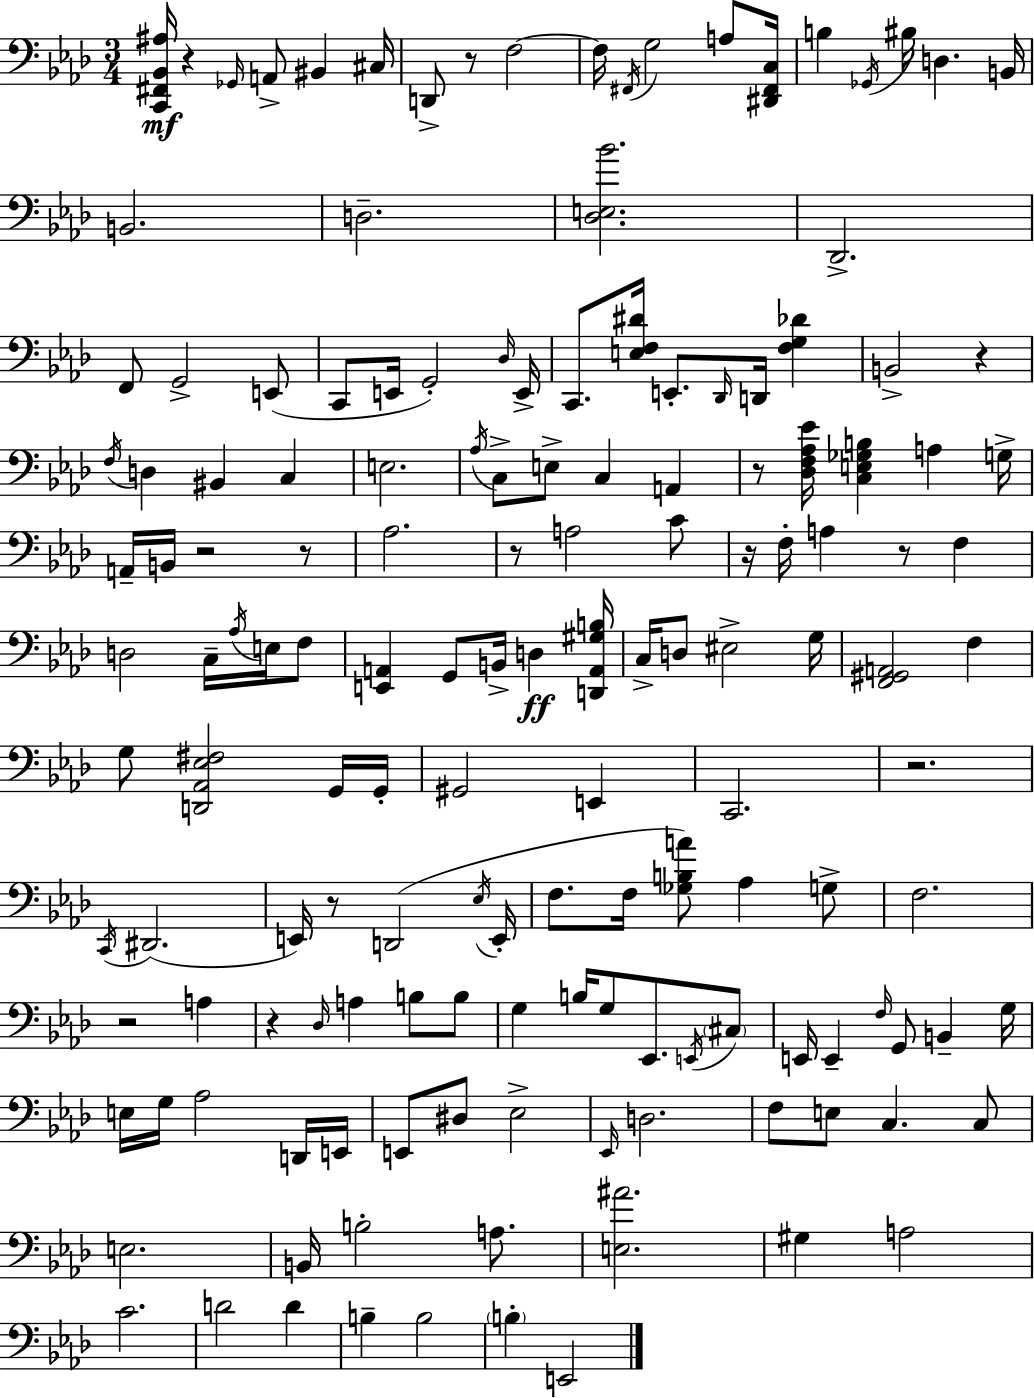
X:1
T:
M:3/4
L:1/8
K:Fm clef=bass
!mf![C,,^F,,B,,^A,]/2 z2 {_G,,/2} !accent!=A,, ^B,,2 ^C,/2 | !accent!=D,, z F,4- | F,/2 {/^F,,/2} G,4 =A, [^D,,^F,,C,]/2 | =B,2 {/_G,,/2} ^B,/2 =D,3 =B,,/2 |
=B,,6 | !tenuto!=D,6 | [D,=E,B]6 | !accent!D,,6 |
F,, !accent!G,,4 (=E,, | C,, =E,,/2 .G,,4) {D,/2} !accent!=E,,/2 | C,,3/2 [=E,F,^D]/2 .=E,,3/2 {_D,,/2} =D,,/2 [F,G,_D]2 | !accent!=B,,4 z2 |
{/F,/2} =D,2 ^B,,2 C,2 | =E,6 | {/A,/2} !accent!C, !accent!=E, C,2 =A,,2 | z [D,F,A,E]/2 [C,=E,_G,=B,]2 =A,2 !accent!=G,/2 |
!tenuto!=A,,/2 =B,,/2 z4 z | A,6 | z =A,4 C | z/2 .F,/2 =A,2 z F,2 |
=D,4 !tenuto!C,/2 {/A,/2} =E,/2 F, | [=E,,=A,,]2 G,, !accent!=B,,/2 !ff!=D,2 [=D,,=A,,^G,=B,]/2 | !accent!C,/2 =D, !accent!^E,4 G,/2 | [F,,^G,,=A,,]4 F,2 |
G, [=D,,A,,E,^F,]4 G,,/2 .G,,/2 | ^G,,4 =E,,2 | C,,6 | z6 |
{/C,,/2} (^D,,6 | =E,,/2) z (=D,,4 {/_E,/2} .=E,,/2 | F,3/2 F,/2 [_G,=B,=A]) _A,2 !accent!=G, | F,6 |
z4 =A,2 | z2 {D,/2} =A,2 =B, =B, | G,2 =B,/2 G, E,,3/2 {/=E,,/2} ^C, | =E,,/2 !tenuto!=E,,2 {F,/2} G,, !tenuto!=B,,2 G,/2 |
=E,/2 G,/2 A,4 =D,,/2 =E,,/2 | =E,, ^D, !accent!_E,4 | {E,,/2} =D,6 | F, =E, C,3 C, |
=E,6 | =B,,/2 .=B,4 =A,3/2 | [=E,^A]6 | ^G,2 =A,4 |
C6 | =D4 =D2 | !tenuto!=B,2 =B,4 | .=B,2 =E,,4 |]